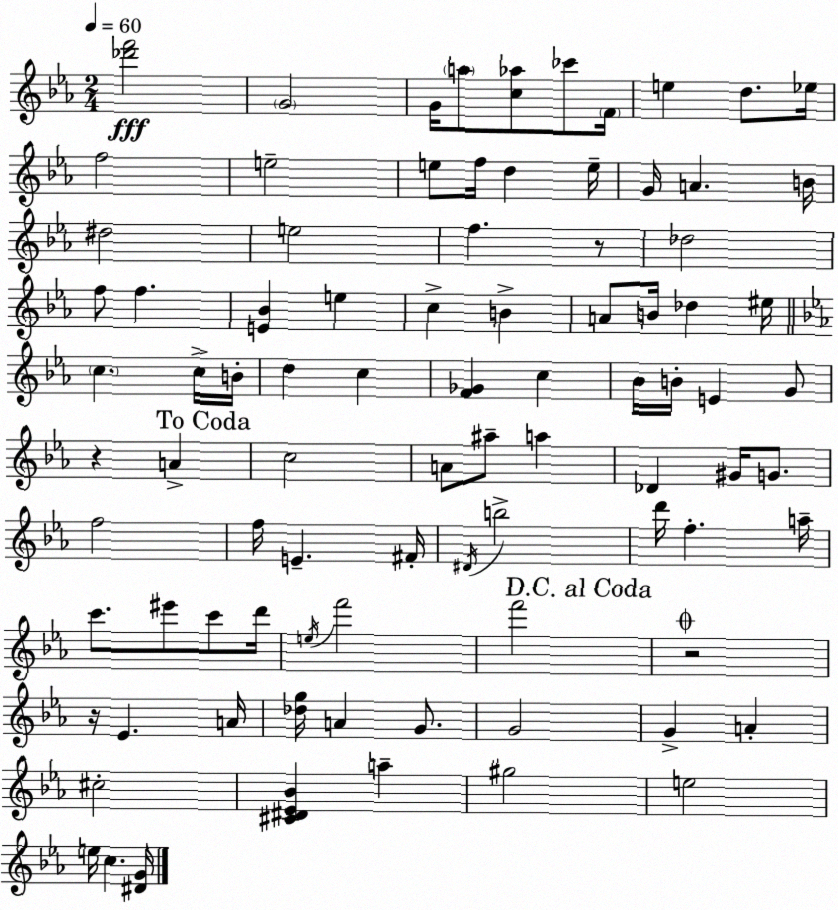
X:1
T:
M:2/4
L:1/8
Q:1/4=60
K:Cm
!fff![_d'f']4 | G4 | G/2 =a [c_a] _c' F/2 | =e2 d3/2 _e/2 |
f4 | !tenuto!=e4 | =e f/2 d2 !tenuto!=e/2 | G/2 =A3 =B/2 |
^d4 | =e4 | f3 z | _d4 |
f f3 | [=EB]2 =e2 | !accent!c2 !accent!=B2 | =A =B/2 _d2 ^e/2 ||
K:Cm
c3 !accent!c/2 .=B/2 | d2 c2 | [F_G]2 c2 | B/2 .=B/2 =E2 G |
z2 !accent!=A2 "^To Coda"| c4 | =A !tenuto!^a =a2 | _D2 ^G/2 =G3/2 |
f4 | f/2 !tenuto!=E3 .^F/2 | {/^D/2} !accent!=b4 | d'/2 .f3 !tenuto!=a/2 |
c'3/2 ^e' c' d'/2 | {/=e/2} f'4 | f'4 "^D.C. al Coda"| !coda!z4 |
z/2 E3 =A/2 | [_dg]/2 =A2 G3/2 | G4 | !accent!G2 .=A2 |
.^c4 | [^C^DEB]2 !tenuto!=a2 | ^g4 | =e4 |
=e/2 c3 [^DG]/2 |]